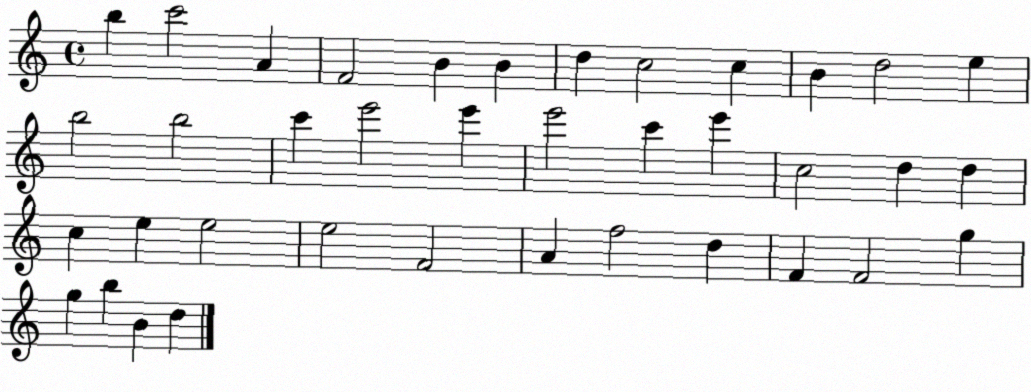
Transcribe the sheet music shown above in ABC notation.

X:1
T:
M:C
L:1/8
K:C
b2 c'4 A2 | F4 B2 B2 | d2 c4 c2 | B2 d4 e2 |
b4 b4 | c'2 e'4 e'2 | e'4 c'2 e'2 | c4 d2 d2 |
c2 e2 e4 | e4 F4 | A2 f4 d2 | F2 F4 g2 |
g2 b2 B2 d2 |]